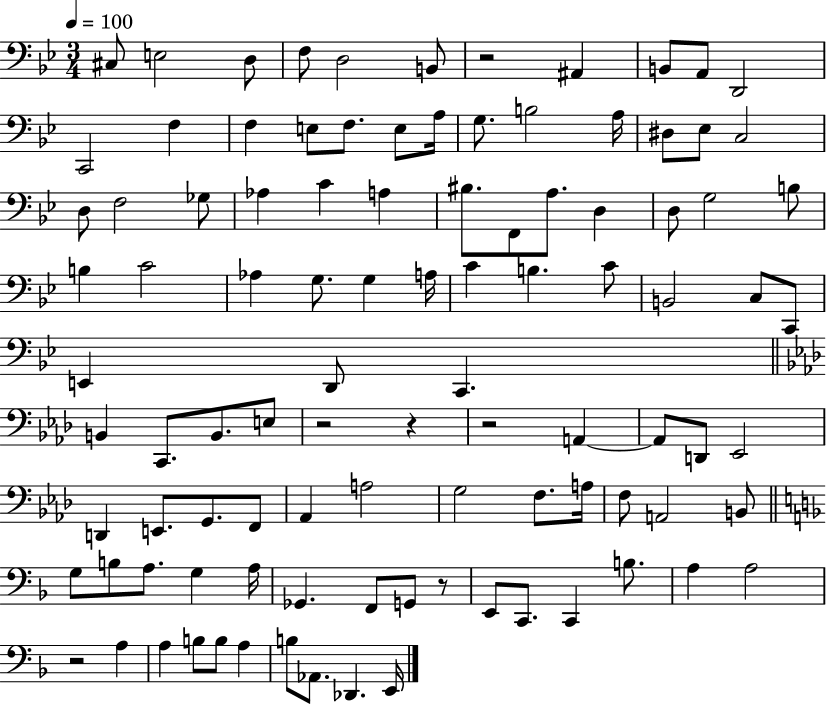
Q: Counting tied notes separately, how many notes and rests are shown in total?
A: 100